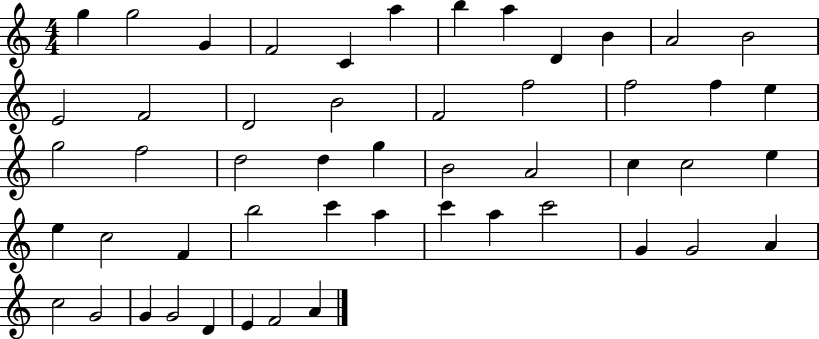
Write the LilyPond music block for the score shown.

{
  \clef treble
  \numericTimeSignature
  \time 4/4
  \key c \major
  g''4 g''2 g'4 | f'2 c'4 a''4 | b''4 a''4 d'4 b'4 | a'2 b'2 | \break e'2 f'2 | d'2 b'2 | f'2 f''2 | f''2 f''4 e''4 | \break g''2 f''2 | d''2 d''4 g''4 | b'2 a'2 | c''4 c''2 e''4 | \break e''4 c''2 f'4 | b''2 c'''4 a''4 | c'''4 a''4 c'''2 | g'4 g'2 a'4 | \break c''2 g'2 | g'4 g'2 d'4 | e'4 f'2 a'4 | \bar "|."
}